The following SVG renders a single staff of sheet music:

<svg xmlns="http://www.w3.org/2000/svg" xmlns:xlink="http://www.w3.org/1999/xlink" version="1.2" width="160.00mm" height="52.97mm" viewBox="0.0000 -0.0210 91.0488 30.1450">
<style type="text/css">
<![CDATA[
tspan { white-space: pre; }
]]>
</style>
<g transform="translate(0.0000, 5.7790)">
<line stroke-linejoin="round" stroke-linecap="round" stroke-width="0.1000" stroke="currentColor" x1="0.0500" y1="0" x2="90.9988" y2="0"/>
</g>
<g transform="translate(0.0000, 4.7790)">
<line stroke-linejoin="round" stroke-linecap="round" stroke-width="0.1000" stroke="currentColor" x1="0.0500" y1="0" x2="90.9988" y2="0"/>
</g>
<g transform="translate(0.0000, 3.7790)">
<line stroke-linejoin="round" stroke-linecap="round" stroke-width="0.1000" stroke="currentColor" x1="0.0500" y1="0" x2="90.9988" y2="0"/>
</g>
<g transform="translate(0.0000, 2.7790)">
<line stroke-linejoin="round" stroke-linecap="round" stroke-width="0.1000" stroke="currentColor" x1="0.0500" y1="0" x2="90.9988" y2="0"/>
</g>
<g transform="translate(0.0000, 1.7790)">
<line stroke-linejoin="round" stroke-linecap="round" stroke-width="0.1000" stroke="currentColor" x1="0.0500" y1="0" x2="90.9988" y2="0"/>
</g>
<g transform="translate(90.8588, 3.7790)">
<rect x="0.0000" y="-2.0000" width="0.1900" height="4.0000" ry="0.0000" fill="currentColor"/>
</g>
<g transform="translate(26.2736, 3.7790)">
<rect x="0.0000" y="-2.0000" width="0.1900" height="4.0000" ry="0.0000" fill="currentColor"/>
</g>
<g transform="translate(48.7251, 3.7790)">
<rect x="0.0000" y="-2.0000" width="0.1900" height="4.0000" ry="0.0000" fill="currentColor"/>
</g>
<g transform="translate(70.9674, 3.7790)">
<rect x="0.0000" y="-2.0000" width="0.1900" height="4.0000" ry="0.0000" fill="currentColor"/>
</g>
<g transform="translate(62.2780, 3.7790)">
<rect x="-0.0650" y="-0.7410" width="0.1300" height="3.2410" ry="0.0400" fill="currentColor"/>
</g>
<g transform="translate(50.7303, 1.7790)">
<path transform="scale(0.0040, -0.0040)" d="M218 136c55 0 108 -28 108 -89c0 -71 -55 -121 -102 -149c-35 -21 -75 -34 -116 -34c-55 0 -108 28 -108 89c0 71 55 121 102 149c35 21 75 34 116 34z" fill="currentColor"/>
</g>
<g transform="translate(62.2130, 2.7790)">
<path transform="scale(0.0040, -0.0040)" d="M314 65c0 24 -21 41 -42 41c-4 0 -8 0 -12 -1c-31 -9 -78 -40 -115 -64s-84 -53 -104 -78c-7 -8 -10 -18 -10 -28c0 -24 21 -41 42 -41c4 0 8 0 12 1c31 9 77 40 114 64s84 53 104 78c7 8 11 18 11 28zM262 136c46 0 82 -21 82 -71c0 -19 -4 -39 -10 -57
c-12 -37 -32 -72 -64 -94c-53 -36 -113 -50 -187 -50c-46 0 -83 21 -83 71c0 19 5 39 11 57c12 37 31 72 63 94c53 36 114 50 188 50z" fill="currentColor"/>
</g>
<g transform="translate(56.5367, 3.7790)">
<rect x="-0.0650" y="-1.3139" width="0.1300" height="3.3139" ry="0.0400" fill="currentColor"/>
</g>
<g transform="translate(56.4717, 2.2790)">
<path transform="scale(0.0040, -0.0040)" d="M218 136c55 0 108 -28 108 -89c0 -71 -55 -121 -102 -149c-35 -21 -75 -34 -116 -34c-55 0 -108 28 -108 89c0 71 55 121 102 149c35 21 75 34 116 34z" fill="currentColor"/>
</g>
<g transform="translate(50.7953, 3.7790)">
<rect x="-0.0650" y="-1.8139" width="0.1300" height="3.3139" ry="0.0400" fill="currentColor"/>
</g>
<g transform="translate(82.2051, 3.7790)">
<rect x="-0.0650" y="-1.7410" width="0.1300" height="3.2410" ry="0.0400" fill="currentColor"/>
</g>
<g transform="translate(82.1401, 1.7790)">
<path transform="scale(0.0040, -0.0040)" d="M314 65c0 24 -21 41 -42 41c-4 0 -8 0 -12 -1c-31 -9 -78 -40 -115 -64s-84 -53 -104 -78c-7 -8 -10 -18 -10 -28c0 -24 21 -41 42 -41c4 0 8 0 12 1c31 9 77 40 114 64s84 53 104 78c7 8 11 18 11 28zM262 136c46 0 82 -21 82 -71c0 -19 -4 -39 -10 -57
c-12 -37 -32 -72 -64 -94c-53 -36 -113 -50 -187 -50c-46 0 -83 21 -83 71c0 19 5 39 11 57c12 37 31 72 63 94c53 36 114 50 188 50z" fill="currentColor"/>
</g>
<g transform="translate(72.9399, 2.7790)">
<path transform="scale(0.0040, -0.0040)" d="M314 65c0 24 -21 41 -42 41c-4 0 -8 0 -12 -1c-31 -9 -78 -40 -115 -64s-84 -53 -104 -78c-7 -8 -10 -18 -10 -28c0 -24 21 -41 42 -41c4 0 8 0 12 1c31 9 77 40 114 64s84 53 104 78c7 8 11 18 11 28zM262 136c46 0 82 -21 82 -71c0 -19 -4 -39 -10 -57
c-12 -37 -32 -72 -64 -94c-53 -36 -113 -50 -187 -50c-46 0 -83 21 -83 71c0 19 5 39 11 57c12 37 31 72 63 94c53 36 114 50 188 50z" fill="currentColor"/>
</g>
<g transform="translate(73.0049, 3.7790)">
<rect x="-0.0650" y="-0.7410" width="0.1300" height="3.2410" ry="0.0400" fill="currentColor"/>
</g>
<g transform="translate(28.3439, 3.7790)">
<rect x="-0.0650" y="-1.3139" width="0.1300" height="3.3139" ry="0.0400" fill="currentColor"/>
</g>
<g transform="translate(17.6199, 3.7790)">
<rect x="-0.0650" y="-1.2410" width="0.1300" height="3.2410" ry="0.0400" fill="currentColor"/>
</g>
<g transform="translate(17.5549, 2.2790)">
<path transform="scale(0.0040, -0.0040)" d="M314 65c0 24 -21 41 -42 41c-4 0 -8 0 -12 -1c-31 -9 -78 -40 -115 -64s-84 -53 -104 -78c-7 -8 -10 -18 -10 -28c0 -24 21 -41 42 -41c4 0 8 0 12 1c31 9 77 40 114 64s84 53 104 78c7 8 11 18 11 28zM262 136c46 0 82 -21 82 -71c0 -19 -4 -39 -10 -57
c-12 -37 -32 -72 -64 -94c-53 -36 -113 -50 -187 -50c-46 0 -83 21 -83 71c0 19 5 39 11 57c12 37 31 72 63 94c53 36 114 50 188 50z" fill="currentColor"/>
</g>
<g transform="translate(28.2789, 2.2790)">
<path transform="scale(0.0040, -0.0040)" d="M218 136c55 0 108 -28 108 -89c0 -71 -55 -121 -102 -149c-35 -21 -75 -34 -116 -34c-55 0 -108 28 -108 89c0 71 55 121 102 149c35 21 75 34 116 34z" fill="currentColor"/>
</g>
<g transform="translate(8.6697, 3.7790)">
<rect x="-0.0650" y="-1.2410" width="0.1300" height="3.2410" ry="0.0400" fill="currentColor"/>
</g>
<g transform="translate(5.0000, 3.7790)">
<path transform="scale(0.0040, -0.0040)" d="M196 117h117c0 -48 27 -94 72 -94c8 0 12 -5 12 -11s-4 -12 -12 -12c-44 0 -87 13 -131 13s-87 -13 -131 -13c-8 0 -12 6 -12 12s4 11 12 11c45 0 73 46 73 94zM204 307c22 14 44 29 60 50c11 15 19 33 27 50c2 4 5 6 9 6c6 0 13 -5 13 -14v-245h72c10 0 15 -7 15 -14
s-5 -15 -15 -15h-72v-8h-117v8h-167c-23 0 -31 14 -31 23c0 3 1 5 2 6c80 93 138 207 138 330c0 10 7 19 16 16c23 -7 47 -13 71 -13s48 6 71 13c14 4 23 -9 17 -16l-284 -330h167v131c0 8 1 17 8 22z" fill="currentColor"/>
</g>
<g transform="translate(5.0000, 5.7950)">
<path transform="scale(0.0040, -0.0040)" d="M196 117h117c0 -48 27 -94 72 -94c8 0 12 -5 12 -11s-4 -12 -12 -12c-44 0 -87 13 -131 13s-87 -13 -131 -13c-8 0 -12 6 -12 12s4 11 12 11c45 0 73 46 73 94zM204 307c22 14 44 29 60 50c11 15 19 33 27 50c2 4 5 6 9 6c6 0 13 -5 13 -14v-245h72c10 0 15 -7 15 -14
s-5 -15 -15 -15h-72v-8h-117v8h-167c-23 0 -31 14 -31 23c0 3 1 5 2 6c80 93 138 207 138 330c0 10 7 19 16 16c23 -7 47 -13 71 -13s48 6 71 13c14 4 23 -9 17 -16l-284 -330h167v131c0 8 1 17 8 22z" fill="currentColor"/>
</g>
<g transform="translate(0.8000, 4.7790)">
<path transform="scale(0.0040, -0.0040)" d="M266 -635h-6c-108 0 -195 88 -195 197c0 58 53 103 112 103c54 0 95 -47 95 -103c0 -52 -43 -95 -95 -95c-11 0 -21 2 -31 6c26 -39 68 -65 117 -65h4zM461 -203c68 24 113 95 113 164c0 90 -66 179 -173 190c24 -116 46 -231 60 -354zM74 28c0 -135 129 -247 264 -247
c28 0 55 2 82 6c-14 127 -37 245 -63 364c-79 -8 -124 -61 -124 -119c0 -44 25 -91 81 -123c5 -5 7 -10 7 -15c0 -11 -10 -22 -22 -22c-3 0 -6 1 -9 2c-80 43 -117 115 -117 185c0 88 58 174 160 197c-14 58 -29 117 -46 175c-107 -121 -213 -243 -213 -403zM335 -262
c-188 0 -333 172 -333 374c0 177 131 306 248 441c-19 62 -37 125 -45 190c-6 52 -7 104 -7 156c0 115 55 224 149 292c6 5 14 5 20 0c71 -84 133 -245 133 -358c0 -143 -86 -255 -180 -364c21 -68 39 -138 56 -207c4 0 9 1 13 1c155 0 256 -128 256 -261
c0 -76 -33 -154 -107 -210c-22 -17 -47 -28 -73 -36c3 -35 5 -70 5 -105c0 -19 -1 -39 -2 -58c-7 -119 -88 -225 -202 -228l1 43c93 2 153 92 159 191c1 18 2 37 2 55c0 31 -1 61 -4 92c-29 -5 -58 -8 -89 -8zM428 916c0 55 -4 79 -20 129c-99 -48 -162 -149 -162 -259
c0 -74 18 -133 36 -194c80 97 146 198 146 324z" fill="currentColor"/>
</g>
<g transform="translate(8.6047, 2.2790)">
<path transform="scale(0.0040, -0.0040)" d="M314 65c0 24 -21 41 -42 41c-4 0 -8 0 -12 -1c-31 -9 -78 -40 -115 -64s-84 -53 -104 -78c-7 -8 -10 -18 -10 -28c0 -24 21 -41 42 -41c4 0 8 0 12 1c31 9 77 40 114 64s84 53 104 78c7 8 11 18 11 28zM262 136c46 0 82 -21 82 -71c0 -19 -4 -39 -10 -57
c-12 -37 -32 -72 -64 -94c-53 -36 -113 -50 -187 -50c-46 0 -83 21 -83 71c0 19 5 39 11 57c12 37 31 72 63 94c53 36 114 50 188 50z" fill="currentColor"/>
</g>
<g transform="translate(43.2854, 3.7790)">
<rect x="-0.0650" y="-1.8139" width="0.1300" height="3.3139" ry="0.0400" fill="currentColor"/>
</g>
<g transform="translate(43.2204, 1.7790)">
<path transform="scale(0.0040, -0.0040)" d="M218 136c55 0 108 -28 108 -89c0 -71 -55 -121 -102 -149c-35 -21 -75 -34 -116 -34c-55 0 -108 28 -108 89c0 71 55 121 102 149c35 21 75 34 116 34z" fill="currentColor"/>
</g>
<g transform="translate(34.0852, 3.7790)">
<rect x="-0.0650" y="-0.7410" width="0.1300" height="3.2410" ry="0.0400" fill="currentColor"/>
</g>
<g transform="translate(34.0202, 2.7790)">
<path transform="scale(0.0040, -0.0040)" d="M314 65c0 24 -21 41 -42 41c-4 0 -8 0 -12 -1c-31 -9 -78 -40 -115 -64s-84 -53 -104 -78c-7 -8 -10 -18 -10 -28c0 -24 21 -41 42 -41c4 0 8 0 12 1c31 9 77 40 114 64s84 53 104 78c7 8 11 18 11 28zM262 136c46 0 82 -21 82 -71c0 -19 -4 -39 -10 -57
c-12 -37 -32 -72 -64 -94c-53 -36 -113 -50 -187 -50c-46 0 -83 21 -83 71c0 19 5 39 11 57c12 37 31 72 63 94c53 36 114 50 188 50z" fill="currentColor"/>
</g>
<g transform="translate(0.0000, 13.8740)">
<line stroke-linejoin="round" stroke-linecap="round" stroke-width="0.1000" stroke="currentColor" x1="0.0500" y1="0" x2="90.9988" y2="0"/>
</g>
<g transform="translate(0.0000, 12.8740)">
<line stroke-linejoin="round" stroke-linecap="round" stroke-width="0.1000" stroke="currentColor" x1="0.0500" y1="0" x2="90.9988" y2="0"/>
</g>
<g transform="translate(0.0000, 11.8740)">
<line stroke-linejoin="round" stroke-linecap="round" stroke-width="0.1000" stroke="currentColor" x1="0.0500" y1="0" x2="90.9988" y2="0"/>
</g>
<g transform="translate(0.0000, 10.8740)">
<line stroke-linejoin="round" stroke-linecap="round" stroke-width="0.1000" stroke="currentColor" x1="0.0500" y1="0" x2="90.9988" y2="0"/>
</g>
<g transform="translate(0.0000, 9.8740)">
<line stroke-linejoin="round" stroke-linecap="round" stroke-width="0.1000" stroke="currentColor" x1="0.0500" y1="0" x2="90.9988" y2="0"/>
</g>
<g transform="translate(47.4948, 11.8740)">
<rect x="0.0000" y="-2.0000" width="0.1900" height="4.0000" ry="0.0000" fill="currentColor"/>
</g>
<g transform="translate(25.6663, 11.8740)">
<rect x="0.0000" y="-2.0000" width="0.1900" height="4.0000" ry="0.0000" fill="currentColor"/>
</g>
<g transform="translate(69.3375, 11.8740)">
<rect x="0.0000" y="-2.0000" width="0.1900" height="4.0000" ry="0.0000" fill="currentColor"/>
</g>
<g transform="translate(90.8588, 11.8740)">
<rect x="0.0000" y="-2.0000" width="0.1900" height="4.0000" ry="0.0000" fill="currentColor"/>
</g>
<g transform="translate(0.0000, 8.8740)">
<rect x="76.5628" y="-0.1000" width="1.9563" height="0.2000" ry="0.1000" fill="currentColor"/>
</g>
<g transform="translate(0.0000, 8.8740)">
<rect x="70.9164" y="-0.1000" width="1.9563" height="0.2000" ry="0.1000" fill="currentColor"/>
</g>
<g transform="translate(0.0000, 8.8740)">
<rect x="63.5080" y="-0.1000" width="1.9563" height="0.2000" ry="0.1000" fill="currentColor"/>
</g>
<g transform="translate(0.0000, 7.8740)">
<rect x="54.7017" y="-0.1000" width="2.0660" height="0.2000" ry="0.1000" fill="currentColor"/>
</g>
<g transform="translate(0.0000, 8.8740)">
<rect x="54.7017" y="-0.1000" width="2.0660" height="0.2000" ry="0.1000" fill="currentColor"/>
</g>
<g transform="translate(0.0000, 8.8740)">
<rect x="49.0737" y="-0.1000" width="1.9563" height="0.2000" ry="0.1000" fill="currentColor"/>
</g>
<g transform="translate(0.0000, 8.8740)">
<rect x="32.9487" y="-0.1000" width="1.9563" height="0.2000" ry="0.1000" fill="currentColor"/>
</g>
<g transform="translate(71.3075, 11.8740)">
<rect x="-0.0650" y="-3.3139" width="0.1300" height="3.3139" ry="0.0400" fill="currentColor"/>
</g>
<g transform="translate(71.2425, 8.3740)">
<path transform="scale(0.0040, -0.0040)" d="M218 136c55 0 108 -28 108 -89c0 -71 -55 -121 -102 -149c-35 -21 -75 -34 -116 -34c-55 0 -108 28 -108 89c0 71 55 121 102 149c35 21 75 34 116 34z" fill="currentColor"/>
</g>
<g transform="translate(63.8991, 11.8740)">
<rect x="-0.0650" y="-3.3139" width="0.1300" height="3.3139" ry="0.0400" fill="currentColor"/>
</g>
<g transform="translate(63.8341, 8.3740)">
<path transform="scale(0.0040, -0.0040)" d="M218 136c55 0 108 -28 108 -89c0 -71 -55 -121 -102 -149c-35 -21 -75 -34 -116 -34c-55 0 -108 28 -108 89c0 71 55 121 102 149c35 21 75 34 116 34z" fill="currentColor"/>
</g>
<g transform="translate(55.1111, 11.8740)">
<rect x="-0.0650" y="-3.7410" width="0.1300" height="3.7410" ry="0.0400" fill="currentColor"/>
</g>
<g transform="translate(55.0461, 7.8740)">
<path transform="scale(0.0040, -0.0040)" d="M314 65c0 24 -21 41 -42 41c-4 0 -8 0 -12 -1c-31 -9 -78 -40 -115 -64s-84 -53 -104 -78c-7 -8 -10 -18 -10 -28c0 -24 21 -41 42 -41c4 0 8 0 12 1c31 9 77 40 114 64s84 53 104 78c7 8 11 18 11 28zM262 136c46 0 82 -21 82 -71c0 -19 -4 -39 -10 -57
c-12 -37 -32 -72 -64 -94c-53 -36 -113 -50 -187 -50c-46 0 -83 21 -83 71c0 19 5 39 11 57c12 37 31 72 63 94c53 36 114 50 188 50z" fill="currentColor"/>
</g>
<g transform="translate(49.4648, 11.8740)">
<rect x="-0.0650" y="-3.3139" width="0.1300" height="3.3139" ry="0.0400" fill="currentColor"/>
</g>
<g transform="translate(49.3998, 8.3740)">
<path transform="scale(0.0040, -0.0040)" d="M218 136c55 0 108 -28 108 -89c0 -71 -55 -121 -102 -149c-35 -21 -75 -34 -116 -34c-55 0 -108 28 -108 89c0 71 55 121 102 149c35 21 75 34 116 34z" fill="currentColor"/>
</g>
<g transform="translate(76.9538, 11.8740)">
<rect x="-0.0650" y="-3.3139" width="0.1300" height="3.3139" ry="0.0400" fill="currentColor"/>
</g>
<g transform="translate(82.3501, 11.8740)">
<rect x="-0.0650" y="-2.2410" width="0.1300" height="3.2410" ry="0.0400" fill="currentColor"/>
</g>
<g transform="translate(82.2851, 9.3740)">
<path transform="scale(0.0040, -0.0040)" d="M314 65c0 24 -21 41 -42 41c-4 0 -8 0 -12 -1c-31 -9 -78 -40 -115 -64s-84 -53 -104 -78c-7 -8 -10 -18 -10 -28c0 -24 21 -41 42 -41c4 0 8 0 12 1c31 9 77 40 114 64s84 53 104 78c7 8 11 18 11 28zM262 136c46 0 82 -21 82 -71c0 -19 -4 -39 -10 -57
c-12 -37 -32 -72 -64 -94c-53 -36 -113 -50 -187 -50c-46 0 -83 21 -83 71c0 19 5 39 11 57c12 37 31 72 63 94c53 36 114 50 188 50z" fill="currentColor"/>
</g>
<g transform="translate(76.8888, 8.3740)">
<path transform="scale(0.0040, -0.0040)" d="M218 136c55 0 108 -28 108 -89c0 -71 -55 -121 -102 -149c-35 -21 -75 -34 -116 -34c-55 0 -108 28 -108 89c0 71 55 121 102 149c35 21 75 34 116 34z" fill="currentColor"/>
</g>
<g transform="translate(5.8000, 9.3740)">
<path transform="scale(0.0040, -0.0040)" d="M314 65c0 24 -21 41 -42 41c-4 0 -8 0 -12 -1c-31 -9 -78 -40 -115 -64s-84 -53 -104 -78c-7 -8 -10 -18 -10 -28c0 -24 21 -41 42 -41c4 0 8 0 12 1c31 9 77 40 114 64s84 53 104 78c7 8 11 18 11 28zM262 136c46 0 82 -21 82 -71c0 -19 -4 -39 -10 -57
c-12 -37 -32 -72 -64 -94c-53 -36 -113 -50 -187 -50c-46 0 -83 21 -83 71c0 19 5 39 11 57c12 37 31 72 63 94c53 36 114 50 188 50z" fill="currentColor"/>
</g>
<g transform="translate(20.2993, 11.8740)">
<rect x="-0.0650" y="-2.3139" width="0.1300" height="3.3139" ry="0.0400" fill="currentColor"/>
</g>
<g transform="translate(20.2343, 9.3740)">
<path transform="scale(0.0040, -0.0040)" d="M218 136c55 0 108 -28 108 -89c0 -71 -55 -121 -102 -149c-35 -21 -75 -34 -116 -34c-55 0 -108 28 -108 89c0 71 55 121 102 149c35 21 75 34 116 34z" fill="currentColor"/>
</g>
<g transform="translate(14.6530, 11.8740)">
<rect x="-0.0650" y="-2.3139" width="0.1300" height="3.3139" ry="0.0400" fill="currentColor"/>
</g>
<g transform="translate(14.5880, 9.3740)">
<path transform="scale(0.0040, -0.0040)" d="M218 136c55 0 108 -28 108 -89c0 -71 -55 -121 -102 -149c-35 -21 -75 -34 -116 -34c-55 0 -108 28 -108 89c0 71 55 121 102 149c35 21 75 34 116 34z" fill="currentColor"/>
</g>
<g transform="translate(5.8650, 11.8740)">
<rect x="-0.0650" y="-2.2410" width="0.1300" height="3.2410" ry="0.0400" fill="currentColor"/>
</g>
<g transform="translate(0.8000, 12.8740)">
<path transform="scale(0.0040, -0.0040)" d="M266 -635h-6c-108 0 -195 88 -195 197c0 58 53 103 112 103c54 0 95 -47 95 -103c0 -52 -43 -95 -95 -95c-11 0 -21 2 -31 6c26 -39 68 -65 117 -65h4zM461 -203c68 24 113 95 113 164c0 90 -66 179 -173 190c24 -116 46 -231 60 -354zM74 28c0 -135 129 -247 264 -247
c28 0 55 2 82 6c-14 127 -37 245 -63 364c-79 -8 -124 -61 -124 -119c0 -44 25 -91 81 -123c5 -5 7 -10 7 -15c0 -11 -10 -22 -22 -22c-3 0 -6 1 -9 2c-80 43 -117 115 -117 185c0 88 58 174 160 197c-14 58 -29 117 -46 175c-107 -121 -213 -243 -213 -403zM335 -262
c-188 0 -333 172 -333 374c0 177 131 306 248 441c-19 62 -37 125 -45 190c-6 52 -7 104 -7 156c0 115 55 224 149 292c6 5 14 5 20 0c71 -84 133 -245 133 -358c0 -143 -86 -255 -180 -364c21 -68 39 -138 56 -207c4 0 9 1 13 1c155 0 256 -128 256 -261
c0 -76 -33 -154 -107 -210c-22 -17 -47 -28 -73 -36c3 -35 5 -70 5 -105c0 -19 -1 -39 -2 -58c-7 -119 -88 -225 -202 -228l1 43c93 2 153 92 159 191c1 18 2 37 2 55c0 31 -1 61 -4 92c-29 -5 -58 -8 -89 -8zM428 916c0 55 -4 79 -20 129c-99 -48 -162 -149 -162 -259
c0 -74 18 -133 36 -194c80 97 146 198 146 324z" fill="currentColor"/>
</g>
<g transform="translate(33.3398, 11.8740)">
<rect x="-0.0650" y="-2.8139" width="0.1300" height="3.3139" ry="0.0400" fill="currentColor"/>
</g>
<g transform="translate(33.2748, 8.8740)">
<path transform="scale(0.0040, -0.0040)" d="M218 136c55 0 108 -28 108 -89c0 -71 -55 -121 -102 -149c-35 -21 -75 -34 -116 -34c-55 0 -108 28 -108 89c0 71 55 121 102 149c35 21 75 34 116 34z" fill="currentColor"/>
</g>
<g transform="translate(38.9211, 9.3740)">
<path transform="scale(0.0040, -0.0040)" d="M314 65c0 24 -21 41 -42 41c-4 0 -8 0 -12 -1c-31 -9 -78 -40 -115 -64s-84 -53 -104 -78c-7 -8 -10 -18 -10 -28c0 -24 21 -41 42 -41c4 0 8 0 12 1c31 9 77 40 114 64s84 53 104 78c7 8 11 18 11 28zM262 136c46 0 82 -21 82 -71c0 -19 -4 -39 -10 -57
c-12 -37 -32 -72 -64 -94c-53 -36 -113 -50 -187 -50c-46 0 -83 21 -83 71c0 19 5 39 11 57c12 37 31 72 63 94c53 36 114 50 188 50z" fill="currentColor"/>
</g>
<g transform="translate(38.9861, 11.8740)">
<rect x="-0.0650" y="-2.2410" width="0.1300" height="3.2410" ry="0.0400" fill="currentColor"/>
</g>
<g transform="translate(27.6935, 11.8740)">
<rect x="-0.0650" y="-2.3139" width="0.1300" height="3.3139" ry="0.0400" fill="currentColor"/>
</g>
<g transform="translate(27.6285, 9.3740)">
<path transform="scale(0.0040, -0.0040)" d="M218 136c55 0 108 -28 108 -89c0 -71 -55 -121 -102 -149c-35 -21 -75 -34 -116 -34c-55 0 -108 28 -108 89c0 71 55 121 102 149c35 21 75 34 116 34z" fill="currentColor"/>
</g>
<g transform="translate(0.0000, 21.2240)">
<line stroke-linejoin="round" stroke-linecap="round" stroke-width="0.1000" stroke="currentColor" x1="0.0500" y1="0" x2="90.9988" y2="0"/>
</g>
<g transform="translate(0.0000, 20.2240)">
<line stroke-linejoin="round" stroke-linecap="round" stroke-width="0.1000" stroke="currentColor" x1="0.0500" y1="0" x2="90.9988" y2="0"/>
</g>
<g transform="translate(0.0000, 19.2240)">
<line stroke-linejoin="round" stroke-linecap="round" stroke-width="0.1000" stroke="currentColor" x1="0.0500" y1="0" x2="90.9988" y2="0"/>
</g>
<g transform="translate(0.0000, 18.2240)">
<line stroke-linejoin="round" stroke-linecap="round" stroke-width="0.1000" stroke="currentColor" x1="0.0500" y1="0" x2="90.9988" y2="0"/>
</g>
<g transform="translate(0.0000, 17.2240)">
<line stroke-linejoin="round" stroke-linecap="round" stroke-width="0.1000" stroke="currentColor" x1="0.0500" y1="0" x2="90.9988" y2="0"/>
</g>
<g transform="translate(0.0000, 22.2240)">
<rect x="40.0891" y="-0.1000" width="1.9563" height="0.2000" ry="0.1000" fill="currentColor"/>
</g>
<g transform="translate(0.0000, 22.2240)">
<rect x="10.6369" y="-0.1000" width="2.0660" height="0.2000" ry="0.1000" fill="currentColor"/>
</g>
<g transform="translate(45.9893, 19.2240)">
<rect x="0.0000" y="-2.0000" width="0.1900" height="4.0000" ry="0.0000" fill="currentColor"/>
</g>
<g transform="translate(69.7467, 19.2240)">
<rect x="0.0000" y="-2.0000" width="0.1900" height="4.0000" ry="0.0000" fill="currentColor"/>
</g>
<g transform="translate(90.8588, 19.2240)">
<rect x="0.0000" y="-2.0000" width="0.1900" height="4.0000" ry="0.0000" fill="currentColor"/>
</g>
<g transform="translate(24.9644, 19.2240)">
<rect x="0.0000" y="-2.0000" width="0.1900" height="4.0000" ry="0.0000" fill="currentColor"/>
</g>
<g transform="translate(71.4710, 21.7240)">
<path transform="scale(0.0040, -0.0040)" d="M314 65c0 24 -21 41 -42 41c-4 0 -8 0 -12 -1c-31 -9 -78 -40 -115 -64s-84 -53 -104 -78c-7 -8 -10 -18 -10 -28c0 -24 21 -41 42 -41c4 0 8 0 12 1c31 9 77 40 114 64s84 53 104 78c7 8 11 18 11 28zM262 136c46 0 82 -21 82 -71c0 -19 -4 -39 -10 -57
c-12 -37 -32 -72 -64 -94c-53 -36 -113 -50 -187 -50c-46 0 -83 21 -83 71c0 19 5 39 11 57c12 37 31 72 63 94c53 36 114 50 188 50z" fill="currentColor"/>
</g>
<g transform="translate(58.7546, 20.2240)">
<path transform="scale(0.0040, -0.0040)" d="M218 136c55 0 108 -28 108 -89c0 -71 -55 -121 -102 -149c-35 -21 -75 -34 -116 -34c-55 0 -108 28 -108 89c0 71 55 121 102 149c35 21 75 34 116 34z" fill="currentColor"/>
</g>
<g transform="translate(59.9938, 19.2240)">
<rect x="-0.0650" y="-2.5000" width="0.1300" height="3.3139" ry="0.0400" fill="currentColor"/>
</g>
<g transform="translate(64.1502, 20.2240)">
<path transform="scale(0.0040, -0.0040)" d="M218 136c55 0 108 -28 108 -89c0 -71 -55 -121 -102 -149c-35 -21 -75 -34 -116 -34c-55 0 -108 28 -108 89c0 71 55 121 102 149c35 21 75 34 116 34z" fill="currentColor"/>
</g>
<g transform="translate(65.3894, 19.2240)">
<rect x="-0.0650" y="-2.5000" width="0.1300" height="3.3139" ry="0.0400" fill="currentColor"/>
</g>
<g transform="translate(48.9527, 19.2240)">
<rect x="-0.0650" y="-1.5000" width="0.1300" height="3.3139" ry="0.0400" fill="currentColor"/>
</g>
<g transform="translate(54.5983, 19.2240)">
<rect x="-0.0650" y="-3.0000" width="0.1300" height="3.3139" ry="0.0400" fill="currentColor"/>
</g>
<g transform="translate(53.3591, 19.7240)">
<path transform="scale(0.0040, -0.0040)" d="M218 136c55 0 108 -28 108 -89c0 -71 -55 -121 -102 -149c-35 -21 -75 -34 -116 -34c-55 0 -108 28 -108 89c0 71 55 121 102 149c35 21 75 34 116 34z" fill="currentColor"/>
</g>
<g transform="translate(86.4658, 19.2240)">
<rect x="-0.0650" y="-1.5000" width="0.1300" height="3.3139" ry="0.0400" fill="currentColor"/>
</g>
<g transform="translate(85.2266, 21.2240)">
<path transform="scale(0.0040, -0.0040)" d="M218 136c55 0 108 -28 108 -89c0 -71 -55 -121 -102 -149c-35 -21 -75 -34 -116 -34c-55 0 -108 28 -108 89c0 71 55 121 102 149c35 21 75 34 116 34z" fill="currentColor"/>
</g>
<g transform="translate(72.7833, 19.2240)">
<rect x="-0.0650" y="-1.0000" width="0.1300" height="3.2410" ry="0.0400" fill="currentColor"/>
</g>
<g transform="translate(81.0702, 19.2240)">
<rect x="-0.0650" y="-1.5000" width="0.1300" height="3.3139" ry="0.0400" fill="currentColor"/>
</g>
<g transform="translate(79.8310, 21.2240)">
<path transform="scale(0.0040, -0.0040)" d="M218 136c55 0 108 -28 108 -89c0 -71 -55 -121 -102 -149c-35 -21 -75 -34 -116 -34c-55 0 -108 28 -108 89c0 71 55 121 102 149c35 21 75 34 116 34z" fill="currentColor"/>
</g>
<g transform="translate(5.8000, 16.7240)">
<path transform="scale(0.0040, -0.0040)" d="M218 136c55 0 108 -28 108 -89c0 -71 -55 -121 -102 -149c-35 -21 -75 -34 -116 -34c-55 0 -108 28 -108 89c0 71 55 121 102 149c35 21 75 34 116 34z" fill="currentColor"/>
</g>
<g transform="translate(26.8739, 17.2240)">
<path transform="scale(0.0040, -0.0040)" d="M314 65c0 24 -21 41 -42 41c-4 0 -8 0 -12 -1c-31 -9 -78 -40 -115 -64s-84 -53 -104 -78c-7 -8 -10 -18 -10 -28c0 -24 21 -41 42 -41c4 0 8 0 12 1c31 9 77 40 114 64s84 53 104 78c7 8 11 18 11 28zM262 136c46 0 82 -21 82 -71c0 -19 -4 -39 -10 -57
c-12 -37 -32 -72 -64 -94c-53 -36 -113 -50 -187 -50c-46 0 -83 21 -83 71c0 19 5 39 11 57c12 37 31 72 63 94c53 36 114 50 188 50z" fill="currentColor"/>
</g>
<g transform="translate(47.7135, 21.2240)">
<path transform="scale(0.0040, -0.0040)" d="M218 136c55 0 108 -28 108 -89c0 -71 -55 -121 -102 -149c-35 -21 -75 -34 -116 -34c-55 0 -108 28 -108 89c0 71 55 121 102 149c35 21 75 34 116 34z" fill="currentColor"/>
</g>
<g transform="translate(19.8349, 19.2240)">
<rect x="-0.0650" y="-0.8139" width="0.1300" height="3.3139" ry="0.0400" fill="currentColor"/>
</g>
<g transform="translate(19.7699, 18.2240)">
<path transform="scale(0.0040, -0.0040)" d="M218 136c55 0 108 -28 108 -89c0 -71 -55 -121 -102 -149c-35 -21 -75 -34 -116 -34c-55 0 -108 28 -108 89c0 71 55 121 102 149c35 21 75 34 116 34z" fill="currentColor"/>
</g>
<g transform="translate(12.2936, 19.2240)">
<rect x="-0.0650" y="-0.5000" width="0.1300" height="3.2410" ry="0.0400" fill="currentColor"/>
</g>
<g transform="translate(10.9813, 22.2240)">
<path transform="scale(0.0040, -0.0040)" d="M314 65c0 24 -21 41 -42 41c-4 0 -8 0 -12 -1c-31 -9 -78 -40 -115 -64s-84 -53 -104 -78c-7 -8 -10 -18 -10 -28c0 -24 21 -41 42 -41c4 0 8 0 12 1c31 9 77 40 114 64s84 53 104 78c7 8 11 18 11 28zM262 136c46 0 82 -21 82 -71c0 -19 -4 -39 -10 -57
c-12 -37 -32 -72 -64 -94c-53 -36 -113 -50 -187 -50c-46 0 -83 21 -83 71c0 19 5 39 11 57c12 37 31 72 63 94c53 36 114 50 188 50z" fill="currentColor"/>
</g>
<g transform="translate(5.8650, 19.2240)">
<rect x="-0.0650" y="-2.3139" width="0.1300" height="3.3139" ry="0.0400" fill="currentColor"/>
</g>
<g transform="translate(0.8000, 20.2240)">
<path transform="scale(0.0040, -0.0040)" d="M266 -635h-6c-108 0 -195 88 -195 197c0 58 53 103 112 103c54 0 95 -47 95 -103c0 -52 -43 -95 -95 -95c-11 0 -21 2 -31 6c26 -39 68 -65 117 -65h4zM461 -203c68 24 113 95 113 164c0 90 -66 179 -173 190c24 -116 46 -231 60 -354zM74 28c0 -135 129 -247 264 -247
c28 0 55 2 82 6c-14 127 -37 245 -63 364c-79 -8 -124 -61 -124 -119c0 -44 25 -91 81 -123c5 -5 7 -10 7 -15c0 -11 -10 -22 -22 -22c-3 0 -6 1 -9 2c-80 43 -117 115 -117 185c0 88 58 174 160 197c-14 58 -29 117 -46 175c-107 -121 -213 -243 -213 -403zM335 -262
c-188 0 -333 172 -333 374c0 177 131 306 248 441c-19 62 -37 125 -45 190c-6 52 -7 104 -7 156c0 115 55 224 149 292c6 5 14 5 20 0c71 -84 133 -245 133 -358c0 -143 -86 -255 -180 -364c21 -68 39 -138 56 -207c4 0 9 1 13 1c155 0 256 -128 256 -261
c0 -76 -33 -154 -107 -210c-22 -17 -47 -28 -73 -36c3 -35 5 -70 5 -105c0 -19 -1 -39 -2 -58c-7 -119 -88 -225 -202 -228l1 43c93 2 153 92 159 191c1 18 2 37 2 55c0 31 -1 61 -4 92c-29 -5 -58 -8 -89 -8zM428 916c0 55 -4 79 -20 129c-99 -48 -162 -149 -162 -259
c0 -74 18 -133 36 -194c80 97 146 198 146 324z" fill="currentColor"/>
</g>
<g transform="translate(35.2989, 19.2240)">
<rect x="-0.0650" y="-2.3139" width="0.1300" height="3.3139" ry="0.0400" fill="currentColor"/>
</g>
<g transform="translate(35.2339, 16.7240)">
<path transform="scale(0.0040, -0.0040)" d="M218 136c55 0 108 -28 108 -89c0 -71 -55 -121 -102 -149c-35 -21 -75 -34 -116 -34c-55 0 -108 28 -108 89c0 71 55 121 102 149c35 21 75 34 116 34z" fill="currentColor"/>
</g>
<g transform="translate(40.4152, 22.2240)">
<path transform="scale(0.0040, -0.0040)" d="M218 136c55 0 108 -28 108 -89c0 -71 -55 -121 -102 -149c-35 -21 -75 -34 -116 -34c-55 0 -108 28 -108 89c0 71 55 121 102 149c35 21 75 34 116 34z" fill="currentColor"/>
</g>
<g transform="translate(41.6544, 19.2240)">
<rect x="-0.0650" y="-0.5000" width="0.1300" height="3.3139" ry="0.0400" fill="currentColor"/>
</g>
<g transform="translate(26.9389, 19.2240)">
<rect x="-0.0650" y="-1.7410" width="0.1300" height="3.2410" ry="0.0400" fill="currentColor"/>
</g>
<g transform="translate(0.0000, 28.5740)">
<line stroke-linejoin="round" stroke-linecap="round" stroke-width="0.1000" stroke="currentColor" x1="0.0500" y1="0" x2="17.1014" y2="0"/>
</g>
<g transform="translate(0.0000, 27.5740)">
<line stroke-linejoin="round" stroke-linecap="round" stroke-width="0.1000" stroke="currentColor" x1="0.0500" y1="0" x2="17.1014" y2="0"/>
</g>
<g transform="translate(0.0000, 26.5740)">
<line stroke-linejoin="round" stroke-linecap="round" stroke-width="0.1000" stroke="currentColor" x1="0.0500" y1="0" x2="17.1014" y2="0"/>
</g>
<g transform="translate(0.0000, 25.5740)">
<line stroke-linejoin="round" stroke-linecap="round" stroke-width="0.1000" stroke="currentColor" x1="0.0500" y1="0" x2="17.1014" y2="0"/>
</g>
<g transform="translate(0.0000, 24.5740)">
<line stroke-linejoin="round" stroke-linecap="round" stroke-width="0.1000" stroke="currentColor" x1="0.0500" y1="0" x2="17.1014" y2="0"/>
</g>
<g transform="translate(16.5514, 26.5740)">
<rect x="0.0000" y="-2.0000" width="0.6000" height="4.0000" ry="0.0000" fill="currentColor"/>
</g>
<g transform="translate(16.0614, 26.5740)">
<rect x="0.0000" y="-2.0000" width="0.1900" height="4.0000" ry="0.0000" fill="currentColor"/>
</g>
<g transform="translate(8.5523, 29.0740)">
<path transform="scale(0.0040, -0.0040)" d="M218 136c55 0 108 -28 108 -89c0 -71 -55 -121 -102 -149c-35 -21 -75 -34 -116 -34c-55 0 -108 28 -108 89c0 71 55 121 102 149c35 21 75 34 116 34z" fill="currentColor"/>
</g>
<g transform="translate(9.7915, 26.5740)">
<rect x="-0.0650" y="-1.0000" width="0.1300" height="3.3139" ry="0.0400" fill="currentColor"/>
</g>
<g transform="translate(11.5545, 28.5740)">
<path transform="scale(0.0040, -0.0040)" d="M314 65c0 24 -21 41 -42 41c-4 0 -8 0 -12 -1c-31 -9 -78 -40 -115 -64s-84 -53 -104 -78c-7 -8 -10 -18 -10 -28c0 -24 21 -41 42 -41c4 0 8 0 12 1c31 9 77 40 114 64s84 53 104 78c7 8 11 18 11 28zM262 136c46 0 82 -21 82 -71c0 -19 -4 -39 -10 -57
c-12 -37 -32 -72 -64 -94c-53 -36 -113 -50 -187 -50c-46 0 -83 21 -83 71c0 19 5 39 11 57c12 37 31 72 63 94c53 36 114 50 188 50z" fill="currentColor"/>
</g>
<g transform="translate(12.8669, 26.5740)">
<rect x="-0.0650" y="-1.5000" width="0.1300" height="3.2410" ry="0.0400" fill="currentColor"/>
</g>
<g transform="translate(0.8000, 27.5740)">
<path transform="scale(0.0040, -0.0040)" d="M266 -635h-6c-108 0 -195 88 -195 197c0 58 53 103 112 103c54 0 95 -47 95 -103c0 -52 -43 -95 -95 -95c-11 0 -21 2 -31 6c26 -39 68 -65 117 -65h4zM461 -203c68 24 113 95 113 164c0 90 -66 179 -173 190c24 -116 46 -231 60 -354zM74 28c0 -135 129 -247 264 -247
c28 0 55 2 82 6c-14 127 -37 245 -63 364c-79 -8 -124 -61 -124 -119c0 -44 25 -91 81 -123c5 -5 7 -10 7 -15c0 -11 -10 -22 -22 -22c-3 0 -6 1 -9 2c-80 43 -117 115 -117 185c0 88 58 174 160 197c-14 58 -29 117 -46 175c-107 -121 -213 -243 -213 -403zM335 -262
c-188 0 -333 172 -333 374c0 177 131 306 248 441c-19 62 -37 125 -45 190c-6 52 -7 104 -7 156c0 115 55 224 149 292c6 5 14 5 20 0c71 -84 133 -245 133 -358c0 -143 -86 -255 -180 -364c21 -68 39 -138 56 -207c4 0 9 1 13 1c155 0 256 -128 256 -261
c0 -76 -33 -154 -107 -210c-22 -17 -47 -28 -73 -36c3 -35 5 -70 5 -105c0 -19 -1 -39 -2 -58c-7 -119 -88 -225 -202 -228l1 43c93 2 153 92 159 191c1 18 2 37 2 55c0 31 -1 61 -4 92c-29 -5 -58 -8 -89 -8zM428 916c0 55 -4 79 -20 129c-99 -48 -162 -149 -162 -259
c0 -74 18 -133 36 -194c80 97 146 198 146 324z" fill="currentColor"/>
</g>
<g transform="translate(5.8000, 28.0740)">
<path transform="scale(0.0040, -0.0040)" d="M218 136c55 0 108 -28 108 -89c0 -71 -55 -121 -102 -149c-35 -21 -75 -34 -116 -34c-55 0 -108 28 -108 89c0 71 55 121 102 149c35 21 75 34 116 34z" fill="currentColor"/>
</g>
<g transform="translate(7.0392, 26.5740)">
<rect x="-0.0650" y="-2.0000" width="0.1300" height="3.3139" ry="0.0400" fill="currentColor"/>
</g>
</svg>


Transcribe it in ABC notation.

X:1
T:
M:4/4
L:1/8
K:C
e4 e4 | e2 d4 f2 | f2 e2 d4 | d4 f4 |
g4 g2 g2 | g2 a2 g4 | b2 c'4 b2 | b2 b2 g4 |
g2 C4 d2 | f4 g2 C2 | E2 A2 G2 G2 | D4 E2 E2 |
F2 D2 E4 |]